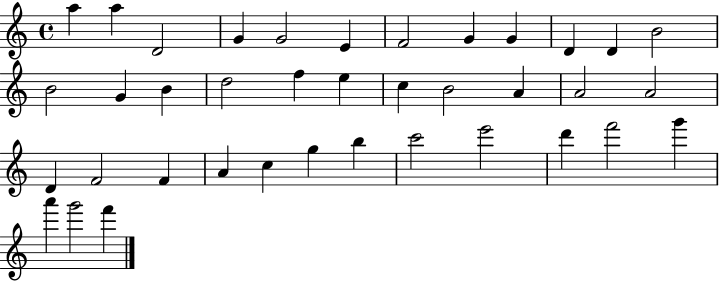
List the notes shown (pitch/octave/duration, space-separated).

A5/q A5/q D4/h G4/q G4/h E4/q F4/h G4/q G4/q D4/q D4/q B4/h B4/h G4/q B4/q D5/h F5/q E5/q C5/q B4/h A4/q A4/h A4/h D4/q F4/h F4/q A4/q C5/q G5/q B5/q C6/h E6/h D6/q F6/h G6/q A6/q G6/h F6/q